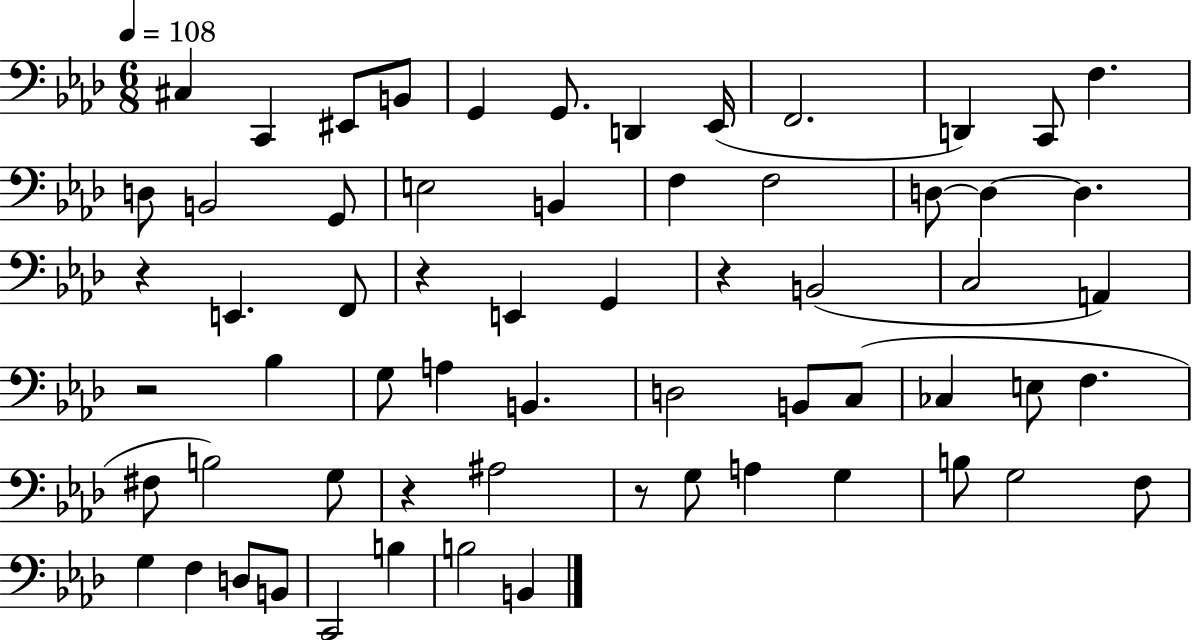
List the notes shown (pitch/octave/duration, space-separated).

C#3/q C2/q E#2/e B2/e G2/q G2/e. D2/q Eb2/s F2/h. D2/q C2/e F3/q. D3/e B2/h G2/e E3/h B2/q F3/q F3/h D3/e D3/q D3/q. R/q E2/q. F2/e R/q E2/q G2/q R/q B2/h C3/h A2/q R/h Bb3/q G3/e A3/q B2/q. D3/h B2/e C3/e Cb3/q E3/e F3/q. F#3/e B3/h G3/e R/q A#3/h R/e G3/e A3/q G3/q B3/e G3/h F3/e G3/q F3/q D3/e B2/e C2/h B3/q B3/h B2/q